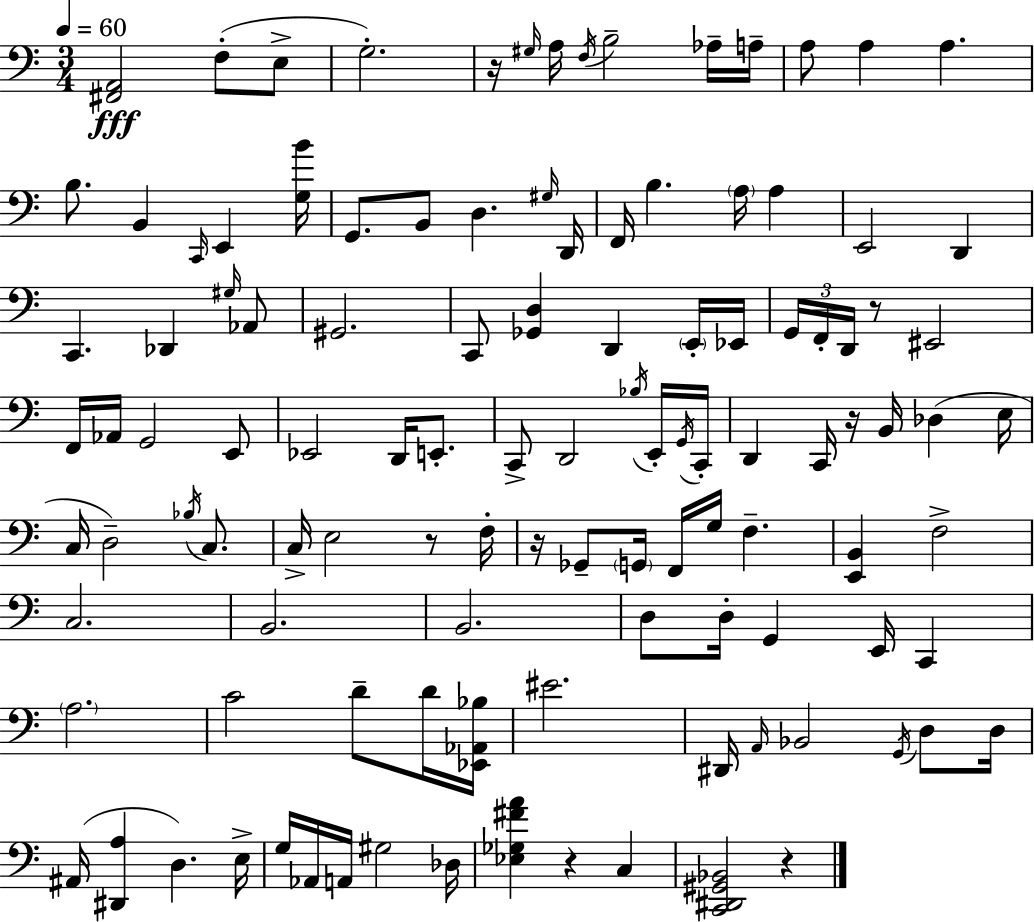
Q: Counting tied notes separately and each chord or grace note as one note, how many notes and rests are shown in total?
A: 114